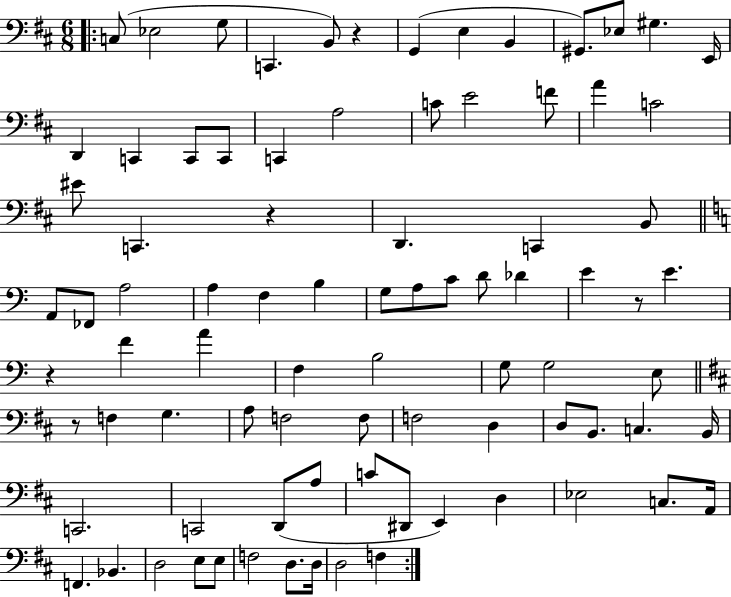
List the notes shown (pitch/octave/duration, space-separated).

C3/e Eb3/h G3/e C2/q. B2/e R/q G2/q E3/q B2/q G#2/e. Eb3/e G#3/q. E2/s D2/q C2/q C2/e C2/e C2/q A3/h C4/e E4/h F4/e A4/q C4/h E#4/e C2/q. R/q D2/q. C2/q B2/e A2/e Fb2/e A3/h A3/q F3/q B3/q G3/e A3/e C4/e D4/e Db4/q E4/q R/e E4/q. R/q F4/q A4/q F3/q B3/h G3/e G3/h E3/e R/e F3/q G3/q. A3/e F3/h F3/e F3/h D3/q D3/e B2/e. C3/q. B2/s C2/h. C2/h D2/e A3/e C4/e D#2/e E2/q D3/q Eb3/h C3/e. A2/s F2/q. Bb2/q. D3/h E3/e E3/e F3/h D3/e. D3/s D3/h F3/q